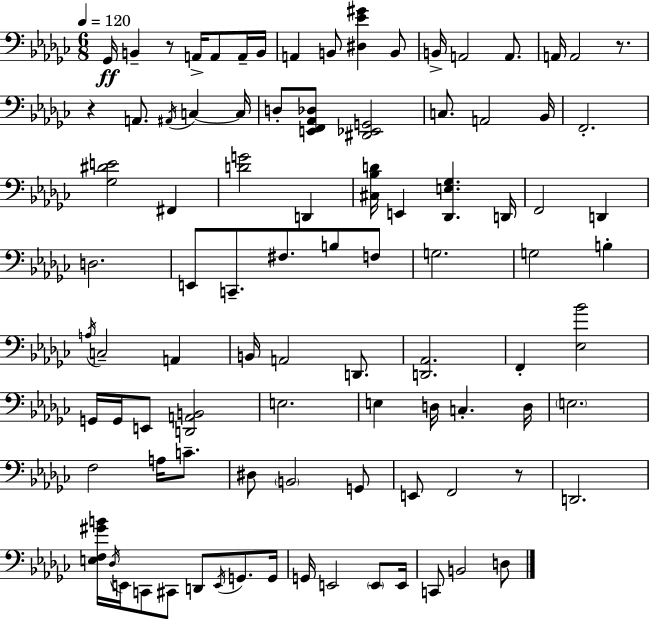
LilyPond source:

{
  \clef bass
  \numericTimeSignature
  \time 6/8
  \key ees \minor
  \tempo 4 = 120
  ges,16\ff b,4-- r8 a,16-> a,8 a,16-- b,16 | a,4 b,8 <dis ees' gis'>4 b,8 | b,16-> a,2 a,8. | a,16 a,2 r8. | \break r4 a,8. \acciaccatura { ais,16 } c4~ c16 | d8-. <e, f, aes, des>8 <dis, ees, g,>2 | c8. a,2 bes,16 | f,2.-. | \break <ges dis' e'>2 fis,4 | <d' g'>2 d,4 | <cis bes d'>16 e,4 <des, e ges>4. d,16 | f,2 d,4 | \break d2. | e,8 c,8.-- fis8. b8 f8 | g2. | g2 b4-. | \break \acciaccatura { a16 } c2-- a,4 | b,16 a,2 d,8. | <d, aes,>2. | f,4-. <ees bes'>2 | \break g,16 g,16 e,8 <d, a, b,>2 | e2. | e4 d16 c4.-. d16 | \parenthesize e2. | \break f2 a16 c'8.-- | dis8 \parenthesize b,2 g,8 | e,8 f,2 r8 | d,2. | \break <e f gis' b'>16 \acciaccatura { des16 } e,16 c,8 cis,8 d,8 \acciaccatura { e,16 } g,8. g,16 | g,16 e,2 \parenthesize e,8 e,16 | c,8 b,2 d8 | \bar "|."
}